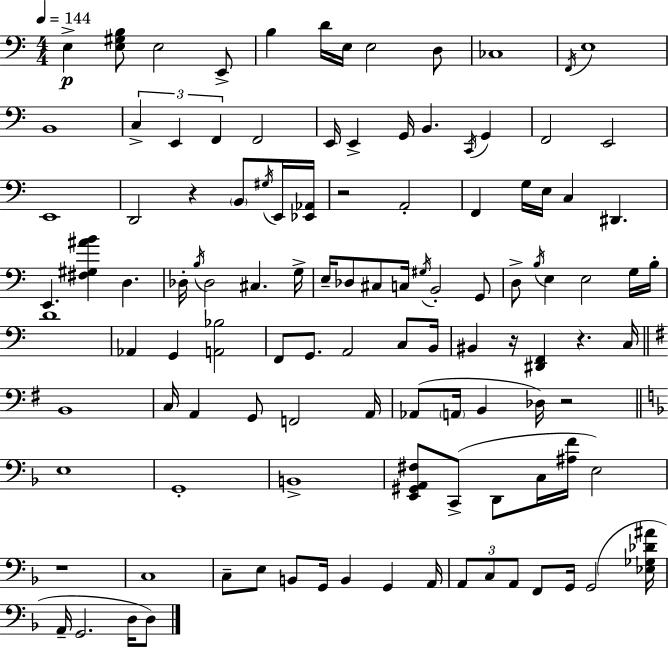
{
  \clef bass
  \numericTimeSignature
  \time 4/4
  \key a \minor
  \tempo 4 = 144
  e4->\p <e gis b>8 e2 e,8-> | b4 d'16 e16 e2 d8 | ces1 | \acciaccatura { f,16 } e1 | \break b,1 | \tuplet 3/2 { c4-> e,4 f,4 } f,2 | e,16 e,4-> g,16 b,4. \acciaccatura { c,16 } g,4 | f,2 e,2 | \break e,1 | d,2 r4 \parenthesize b,8 \acciaccatura { gis16 } e,16 <ees, aes,>16 | r2 a,2-. | f,4 g16 e16 c4 dis,4. | \break e,4. <fis gis ais' b'>4 d4. | des16-. \acciaccatura { b16 } des2 cis4. g16-> | e16-- des8 cis8 c16 \acciaccatura { gis16 } b,2-. g,8 | d8-> \acciaccatura { b16 } e4 e2 g16 b16-. | \break d'1 | aes,4 g,4 <a, bes>2 | f,8 g,8. a,2 c8 b,16 | bis,4 r16 <dis, f,>4 r4. c16 | \break \bar "||" \break \key e \minor b,1 | c16 a,4 g,8 f,2 a,16 | aes,8( \parenthesize a,16 b,4 des16) r2 | \bar "||" \break \key f \major e1 | g,1-. | b,1-> | <e, gis, a, fis>8 c,8->( d,8 c16 <ais f'>16 e2) | \break r1 | c1 | c8-- e8 b,8 g,16 b,4 g,4 a,16 | \tuplet 3/2 { a,8 c8 a,8 } f,8 g,16 g,2( <ees ges des' ais'>16 | \break a,16-- g,2. d16 d8) | \bar "|."
}